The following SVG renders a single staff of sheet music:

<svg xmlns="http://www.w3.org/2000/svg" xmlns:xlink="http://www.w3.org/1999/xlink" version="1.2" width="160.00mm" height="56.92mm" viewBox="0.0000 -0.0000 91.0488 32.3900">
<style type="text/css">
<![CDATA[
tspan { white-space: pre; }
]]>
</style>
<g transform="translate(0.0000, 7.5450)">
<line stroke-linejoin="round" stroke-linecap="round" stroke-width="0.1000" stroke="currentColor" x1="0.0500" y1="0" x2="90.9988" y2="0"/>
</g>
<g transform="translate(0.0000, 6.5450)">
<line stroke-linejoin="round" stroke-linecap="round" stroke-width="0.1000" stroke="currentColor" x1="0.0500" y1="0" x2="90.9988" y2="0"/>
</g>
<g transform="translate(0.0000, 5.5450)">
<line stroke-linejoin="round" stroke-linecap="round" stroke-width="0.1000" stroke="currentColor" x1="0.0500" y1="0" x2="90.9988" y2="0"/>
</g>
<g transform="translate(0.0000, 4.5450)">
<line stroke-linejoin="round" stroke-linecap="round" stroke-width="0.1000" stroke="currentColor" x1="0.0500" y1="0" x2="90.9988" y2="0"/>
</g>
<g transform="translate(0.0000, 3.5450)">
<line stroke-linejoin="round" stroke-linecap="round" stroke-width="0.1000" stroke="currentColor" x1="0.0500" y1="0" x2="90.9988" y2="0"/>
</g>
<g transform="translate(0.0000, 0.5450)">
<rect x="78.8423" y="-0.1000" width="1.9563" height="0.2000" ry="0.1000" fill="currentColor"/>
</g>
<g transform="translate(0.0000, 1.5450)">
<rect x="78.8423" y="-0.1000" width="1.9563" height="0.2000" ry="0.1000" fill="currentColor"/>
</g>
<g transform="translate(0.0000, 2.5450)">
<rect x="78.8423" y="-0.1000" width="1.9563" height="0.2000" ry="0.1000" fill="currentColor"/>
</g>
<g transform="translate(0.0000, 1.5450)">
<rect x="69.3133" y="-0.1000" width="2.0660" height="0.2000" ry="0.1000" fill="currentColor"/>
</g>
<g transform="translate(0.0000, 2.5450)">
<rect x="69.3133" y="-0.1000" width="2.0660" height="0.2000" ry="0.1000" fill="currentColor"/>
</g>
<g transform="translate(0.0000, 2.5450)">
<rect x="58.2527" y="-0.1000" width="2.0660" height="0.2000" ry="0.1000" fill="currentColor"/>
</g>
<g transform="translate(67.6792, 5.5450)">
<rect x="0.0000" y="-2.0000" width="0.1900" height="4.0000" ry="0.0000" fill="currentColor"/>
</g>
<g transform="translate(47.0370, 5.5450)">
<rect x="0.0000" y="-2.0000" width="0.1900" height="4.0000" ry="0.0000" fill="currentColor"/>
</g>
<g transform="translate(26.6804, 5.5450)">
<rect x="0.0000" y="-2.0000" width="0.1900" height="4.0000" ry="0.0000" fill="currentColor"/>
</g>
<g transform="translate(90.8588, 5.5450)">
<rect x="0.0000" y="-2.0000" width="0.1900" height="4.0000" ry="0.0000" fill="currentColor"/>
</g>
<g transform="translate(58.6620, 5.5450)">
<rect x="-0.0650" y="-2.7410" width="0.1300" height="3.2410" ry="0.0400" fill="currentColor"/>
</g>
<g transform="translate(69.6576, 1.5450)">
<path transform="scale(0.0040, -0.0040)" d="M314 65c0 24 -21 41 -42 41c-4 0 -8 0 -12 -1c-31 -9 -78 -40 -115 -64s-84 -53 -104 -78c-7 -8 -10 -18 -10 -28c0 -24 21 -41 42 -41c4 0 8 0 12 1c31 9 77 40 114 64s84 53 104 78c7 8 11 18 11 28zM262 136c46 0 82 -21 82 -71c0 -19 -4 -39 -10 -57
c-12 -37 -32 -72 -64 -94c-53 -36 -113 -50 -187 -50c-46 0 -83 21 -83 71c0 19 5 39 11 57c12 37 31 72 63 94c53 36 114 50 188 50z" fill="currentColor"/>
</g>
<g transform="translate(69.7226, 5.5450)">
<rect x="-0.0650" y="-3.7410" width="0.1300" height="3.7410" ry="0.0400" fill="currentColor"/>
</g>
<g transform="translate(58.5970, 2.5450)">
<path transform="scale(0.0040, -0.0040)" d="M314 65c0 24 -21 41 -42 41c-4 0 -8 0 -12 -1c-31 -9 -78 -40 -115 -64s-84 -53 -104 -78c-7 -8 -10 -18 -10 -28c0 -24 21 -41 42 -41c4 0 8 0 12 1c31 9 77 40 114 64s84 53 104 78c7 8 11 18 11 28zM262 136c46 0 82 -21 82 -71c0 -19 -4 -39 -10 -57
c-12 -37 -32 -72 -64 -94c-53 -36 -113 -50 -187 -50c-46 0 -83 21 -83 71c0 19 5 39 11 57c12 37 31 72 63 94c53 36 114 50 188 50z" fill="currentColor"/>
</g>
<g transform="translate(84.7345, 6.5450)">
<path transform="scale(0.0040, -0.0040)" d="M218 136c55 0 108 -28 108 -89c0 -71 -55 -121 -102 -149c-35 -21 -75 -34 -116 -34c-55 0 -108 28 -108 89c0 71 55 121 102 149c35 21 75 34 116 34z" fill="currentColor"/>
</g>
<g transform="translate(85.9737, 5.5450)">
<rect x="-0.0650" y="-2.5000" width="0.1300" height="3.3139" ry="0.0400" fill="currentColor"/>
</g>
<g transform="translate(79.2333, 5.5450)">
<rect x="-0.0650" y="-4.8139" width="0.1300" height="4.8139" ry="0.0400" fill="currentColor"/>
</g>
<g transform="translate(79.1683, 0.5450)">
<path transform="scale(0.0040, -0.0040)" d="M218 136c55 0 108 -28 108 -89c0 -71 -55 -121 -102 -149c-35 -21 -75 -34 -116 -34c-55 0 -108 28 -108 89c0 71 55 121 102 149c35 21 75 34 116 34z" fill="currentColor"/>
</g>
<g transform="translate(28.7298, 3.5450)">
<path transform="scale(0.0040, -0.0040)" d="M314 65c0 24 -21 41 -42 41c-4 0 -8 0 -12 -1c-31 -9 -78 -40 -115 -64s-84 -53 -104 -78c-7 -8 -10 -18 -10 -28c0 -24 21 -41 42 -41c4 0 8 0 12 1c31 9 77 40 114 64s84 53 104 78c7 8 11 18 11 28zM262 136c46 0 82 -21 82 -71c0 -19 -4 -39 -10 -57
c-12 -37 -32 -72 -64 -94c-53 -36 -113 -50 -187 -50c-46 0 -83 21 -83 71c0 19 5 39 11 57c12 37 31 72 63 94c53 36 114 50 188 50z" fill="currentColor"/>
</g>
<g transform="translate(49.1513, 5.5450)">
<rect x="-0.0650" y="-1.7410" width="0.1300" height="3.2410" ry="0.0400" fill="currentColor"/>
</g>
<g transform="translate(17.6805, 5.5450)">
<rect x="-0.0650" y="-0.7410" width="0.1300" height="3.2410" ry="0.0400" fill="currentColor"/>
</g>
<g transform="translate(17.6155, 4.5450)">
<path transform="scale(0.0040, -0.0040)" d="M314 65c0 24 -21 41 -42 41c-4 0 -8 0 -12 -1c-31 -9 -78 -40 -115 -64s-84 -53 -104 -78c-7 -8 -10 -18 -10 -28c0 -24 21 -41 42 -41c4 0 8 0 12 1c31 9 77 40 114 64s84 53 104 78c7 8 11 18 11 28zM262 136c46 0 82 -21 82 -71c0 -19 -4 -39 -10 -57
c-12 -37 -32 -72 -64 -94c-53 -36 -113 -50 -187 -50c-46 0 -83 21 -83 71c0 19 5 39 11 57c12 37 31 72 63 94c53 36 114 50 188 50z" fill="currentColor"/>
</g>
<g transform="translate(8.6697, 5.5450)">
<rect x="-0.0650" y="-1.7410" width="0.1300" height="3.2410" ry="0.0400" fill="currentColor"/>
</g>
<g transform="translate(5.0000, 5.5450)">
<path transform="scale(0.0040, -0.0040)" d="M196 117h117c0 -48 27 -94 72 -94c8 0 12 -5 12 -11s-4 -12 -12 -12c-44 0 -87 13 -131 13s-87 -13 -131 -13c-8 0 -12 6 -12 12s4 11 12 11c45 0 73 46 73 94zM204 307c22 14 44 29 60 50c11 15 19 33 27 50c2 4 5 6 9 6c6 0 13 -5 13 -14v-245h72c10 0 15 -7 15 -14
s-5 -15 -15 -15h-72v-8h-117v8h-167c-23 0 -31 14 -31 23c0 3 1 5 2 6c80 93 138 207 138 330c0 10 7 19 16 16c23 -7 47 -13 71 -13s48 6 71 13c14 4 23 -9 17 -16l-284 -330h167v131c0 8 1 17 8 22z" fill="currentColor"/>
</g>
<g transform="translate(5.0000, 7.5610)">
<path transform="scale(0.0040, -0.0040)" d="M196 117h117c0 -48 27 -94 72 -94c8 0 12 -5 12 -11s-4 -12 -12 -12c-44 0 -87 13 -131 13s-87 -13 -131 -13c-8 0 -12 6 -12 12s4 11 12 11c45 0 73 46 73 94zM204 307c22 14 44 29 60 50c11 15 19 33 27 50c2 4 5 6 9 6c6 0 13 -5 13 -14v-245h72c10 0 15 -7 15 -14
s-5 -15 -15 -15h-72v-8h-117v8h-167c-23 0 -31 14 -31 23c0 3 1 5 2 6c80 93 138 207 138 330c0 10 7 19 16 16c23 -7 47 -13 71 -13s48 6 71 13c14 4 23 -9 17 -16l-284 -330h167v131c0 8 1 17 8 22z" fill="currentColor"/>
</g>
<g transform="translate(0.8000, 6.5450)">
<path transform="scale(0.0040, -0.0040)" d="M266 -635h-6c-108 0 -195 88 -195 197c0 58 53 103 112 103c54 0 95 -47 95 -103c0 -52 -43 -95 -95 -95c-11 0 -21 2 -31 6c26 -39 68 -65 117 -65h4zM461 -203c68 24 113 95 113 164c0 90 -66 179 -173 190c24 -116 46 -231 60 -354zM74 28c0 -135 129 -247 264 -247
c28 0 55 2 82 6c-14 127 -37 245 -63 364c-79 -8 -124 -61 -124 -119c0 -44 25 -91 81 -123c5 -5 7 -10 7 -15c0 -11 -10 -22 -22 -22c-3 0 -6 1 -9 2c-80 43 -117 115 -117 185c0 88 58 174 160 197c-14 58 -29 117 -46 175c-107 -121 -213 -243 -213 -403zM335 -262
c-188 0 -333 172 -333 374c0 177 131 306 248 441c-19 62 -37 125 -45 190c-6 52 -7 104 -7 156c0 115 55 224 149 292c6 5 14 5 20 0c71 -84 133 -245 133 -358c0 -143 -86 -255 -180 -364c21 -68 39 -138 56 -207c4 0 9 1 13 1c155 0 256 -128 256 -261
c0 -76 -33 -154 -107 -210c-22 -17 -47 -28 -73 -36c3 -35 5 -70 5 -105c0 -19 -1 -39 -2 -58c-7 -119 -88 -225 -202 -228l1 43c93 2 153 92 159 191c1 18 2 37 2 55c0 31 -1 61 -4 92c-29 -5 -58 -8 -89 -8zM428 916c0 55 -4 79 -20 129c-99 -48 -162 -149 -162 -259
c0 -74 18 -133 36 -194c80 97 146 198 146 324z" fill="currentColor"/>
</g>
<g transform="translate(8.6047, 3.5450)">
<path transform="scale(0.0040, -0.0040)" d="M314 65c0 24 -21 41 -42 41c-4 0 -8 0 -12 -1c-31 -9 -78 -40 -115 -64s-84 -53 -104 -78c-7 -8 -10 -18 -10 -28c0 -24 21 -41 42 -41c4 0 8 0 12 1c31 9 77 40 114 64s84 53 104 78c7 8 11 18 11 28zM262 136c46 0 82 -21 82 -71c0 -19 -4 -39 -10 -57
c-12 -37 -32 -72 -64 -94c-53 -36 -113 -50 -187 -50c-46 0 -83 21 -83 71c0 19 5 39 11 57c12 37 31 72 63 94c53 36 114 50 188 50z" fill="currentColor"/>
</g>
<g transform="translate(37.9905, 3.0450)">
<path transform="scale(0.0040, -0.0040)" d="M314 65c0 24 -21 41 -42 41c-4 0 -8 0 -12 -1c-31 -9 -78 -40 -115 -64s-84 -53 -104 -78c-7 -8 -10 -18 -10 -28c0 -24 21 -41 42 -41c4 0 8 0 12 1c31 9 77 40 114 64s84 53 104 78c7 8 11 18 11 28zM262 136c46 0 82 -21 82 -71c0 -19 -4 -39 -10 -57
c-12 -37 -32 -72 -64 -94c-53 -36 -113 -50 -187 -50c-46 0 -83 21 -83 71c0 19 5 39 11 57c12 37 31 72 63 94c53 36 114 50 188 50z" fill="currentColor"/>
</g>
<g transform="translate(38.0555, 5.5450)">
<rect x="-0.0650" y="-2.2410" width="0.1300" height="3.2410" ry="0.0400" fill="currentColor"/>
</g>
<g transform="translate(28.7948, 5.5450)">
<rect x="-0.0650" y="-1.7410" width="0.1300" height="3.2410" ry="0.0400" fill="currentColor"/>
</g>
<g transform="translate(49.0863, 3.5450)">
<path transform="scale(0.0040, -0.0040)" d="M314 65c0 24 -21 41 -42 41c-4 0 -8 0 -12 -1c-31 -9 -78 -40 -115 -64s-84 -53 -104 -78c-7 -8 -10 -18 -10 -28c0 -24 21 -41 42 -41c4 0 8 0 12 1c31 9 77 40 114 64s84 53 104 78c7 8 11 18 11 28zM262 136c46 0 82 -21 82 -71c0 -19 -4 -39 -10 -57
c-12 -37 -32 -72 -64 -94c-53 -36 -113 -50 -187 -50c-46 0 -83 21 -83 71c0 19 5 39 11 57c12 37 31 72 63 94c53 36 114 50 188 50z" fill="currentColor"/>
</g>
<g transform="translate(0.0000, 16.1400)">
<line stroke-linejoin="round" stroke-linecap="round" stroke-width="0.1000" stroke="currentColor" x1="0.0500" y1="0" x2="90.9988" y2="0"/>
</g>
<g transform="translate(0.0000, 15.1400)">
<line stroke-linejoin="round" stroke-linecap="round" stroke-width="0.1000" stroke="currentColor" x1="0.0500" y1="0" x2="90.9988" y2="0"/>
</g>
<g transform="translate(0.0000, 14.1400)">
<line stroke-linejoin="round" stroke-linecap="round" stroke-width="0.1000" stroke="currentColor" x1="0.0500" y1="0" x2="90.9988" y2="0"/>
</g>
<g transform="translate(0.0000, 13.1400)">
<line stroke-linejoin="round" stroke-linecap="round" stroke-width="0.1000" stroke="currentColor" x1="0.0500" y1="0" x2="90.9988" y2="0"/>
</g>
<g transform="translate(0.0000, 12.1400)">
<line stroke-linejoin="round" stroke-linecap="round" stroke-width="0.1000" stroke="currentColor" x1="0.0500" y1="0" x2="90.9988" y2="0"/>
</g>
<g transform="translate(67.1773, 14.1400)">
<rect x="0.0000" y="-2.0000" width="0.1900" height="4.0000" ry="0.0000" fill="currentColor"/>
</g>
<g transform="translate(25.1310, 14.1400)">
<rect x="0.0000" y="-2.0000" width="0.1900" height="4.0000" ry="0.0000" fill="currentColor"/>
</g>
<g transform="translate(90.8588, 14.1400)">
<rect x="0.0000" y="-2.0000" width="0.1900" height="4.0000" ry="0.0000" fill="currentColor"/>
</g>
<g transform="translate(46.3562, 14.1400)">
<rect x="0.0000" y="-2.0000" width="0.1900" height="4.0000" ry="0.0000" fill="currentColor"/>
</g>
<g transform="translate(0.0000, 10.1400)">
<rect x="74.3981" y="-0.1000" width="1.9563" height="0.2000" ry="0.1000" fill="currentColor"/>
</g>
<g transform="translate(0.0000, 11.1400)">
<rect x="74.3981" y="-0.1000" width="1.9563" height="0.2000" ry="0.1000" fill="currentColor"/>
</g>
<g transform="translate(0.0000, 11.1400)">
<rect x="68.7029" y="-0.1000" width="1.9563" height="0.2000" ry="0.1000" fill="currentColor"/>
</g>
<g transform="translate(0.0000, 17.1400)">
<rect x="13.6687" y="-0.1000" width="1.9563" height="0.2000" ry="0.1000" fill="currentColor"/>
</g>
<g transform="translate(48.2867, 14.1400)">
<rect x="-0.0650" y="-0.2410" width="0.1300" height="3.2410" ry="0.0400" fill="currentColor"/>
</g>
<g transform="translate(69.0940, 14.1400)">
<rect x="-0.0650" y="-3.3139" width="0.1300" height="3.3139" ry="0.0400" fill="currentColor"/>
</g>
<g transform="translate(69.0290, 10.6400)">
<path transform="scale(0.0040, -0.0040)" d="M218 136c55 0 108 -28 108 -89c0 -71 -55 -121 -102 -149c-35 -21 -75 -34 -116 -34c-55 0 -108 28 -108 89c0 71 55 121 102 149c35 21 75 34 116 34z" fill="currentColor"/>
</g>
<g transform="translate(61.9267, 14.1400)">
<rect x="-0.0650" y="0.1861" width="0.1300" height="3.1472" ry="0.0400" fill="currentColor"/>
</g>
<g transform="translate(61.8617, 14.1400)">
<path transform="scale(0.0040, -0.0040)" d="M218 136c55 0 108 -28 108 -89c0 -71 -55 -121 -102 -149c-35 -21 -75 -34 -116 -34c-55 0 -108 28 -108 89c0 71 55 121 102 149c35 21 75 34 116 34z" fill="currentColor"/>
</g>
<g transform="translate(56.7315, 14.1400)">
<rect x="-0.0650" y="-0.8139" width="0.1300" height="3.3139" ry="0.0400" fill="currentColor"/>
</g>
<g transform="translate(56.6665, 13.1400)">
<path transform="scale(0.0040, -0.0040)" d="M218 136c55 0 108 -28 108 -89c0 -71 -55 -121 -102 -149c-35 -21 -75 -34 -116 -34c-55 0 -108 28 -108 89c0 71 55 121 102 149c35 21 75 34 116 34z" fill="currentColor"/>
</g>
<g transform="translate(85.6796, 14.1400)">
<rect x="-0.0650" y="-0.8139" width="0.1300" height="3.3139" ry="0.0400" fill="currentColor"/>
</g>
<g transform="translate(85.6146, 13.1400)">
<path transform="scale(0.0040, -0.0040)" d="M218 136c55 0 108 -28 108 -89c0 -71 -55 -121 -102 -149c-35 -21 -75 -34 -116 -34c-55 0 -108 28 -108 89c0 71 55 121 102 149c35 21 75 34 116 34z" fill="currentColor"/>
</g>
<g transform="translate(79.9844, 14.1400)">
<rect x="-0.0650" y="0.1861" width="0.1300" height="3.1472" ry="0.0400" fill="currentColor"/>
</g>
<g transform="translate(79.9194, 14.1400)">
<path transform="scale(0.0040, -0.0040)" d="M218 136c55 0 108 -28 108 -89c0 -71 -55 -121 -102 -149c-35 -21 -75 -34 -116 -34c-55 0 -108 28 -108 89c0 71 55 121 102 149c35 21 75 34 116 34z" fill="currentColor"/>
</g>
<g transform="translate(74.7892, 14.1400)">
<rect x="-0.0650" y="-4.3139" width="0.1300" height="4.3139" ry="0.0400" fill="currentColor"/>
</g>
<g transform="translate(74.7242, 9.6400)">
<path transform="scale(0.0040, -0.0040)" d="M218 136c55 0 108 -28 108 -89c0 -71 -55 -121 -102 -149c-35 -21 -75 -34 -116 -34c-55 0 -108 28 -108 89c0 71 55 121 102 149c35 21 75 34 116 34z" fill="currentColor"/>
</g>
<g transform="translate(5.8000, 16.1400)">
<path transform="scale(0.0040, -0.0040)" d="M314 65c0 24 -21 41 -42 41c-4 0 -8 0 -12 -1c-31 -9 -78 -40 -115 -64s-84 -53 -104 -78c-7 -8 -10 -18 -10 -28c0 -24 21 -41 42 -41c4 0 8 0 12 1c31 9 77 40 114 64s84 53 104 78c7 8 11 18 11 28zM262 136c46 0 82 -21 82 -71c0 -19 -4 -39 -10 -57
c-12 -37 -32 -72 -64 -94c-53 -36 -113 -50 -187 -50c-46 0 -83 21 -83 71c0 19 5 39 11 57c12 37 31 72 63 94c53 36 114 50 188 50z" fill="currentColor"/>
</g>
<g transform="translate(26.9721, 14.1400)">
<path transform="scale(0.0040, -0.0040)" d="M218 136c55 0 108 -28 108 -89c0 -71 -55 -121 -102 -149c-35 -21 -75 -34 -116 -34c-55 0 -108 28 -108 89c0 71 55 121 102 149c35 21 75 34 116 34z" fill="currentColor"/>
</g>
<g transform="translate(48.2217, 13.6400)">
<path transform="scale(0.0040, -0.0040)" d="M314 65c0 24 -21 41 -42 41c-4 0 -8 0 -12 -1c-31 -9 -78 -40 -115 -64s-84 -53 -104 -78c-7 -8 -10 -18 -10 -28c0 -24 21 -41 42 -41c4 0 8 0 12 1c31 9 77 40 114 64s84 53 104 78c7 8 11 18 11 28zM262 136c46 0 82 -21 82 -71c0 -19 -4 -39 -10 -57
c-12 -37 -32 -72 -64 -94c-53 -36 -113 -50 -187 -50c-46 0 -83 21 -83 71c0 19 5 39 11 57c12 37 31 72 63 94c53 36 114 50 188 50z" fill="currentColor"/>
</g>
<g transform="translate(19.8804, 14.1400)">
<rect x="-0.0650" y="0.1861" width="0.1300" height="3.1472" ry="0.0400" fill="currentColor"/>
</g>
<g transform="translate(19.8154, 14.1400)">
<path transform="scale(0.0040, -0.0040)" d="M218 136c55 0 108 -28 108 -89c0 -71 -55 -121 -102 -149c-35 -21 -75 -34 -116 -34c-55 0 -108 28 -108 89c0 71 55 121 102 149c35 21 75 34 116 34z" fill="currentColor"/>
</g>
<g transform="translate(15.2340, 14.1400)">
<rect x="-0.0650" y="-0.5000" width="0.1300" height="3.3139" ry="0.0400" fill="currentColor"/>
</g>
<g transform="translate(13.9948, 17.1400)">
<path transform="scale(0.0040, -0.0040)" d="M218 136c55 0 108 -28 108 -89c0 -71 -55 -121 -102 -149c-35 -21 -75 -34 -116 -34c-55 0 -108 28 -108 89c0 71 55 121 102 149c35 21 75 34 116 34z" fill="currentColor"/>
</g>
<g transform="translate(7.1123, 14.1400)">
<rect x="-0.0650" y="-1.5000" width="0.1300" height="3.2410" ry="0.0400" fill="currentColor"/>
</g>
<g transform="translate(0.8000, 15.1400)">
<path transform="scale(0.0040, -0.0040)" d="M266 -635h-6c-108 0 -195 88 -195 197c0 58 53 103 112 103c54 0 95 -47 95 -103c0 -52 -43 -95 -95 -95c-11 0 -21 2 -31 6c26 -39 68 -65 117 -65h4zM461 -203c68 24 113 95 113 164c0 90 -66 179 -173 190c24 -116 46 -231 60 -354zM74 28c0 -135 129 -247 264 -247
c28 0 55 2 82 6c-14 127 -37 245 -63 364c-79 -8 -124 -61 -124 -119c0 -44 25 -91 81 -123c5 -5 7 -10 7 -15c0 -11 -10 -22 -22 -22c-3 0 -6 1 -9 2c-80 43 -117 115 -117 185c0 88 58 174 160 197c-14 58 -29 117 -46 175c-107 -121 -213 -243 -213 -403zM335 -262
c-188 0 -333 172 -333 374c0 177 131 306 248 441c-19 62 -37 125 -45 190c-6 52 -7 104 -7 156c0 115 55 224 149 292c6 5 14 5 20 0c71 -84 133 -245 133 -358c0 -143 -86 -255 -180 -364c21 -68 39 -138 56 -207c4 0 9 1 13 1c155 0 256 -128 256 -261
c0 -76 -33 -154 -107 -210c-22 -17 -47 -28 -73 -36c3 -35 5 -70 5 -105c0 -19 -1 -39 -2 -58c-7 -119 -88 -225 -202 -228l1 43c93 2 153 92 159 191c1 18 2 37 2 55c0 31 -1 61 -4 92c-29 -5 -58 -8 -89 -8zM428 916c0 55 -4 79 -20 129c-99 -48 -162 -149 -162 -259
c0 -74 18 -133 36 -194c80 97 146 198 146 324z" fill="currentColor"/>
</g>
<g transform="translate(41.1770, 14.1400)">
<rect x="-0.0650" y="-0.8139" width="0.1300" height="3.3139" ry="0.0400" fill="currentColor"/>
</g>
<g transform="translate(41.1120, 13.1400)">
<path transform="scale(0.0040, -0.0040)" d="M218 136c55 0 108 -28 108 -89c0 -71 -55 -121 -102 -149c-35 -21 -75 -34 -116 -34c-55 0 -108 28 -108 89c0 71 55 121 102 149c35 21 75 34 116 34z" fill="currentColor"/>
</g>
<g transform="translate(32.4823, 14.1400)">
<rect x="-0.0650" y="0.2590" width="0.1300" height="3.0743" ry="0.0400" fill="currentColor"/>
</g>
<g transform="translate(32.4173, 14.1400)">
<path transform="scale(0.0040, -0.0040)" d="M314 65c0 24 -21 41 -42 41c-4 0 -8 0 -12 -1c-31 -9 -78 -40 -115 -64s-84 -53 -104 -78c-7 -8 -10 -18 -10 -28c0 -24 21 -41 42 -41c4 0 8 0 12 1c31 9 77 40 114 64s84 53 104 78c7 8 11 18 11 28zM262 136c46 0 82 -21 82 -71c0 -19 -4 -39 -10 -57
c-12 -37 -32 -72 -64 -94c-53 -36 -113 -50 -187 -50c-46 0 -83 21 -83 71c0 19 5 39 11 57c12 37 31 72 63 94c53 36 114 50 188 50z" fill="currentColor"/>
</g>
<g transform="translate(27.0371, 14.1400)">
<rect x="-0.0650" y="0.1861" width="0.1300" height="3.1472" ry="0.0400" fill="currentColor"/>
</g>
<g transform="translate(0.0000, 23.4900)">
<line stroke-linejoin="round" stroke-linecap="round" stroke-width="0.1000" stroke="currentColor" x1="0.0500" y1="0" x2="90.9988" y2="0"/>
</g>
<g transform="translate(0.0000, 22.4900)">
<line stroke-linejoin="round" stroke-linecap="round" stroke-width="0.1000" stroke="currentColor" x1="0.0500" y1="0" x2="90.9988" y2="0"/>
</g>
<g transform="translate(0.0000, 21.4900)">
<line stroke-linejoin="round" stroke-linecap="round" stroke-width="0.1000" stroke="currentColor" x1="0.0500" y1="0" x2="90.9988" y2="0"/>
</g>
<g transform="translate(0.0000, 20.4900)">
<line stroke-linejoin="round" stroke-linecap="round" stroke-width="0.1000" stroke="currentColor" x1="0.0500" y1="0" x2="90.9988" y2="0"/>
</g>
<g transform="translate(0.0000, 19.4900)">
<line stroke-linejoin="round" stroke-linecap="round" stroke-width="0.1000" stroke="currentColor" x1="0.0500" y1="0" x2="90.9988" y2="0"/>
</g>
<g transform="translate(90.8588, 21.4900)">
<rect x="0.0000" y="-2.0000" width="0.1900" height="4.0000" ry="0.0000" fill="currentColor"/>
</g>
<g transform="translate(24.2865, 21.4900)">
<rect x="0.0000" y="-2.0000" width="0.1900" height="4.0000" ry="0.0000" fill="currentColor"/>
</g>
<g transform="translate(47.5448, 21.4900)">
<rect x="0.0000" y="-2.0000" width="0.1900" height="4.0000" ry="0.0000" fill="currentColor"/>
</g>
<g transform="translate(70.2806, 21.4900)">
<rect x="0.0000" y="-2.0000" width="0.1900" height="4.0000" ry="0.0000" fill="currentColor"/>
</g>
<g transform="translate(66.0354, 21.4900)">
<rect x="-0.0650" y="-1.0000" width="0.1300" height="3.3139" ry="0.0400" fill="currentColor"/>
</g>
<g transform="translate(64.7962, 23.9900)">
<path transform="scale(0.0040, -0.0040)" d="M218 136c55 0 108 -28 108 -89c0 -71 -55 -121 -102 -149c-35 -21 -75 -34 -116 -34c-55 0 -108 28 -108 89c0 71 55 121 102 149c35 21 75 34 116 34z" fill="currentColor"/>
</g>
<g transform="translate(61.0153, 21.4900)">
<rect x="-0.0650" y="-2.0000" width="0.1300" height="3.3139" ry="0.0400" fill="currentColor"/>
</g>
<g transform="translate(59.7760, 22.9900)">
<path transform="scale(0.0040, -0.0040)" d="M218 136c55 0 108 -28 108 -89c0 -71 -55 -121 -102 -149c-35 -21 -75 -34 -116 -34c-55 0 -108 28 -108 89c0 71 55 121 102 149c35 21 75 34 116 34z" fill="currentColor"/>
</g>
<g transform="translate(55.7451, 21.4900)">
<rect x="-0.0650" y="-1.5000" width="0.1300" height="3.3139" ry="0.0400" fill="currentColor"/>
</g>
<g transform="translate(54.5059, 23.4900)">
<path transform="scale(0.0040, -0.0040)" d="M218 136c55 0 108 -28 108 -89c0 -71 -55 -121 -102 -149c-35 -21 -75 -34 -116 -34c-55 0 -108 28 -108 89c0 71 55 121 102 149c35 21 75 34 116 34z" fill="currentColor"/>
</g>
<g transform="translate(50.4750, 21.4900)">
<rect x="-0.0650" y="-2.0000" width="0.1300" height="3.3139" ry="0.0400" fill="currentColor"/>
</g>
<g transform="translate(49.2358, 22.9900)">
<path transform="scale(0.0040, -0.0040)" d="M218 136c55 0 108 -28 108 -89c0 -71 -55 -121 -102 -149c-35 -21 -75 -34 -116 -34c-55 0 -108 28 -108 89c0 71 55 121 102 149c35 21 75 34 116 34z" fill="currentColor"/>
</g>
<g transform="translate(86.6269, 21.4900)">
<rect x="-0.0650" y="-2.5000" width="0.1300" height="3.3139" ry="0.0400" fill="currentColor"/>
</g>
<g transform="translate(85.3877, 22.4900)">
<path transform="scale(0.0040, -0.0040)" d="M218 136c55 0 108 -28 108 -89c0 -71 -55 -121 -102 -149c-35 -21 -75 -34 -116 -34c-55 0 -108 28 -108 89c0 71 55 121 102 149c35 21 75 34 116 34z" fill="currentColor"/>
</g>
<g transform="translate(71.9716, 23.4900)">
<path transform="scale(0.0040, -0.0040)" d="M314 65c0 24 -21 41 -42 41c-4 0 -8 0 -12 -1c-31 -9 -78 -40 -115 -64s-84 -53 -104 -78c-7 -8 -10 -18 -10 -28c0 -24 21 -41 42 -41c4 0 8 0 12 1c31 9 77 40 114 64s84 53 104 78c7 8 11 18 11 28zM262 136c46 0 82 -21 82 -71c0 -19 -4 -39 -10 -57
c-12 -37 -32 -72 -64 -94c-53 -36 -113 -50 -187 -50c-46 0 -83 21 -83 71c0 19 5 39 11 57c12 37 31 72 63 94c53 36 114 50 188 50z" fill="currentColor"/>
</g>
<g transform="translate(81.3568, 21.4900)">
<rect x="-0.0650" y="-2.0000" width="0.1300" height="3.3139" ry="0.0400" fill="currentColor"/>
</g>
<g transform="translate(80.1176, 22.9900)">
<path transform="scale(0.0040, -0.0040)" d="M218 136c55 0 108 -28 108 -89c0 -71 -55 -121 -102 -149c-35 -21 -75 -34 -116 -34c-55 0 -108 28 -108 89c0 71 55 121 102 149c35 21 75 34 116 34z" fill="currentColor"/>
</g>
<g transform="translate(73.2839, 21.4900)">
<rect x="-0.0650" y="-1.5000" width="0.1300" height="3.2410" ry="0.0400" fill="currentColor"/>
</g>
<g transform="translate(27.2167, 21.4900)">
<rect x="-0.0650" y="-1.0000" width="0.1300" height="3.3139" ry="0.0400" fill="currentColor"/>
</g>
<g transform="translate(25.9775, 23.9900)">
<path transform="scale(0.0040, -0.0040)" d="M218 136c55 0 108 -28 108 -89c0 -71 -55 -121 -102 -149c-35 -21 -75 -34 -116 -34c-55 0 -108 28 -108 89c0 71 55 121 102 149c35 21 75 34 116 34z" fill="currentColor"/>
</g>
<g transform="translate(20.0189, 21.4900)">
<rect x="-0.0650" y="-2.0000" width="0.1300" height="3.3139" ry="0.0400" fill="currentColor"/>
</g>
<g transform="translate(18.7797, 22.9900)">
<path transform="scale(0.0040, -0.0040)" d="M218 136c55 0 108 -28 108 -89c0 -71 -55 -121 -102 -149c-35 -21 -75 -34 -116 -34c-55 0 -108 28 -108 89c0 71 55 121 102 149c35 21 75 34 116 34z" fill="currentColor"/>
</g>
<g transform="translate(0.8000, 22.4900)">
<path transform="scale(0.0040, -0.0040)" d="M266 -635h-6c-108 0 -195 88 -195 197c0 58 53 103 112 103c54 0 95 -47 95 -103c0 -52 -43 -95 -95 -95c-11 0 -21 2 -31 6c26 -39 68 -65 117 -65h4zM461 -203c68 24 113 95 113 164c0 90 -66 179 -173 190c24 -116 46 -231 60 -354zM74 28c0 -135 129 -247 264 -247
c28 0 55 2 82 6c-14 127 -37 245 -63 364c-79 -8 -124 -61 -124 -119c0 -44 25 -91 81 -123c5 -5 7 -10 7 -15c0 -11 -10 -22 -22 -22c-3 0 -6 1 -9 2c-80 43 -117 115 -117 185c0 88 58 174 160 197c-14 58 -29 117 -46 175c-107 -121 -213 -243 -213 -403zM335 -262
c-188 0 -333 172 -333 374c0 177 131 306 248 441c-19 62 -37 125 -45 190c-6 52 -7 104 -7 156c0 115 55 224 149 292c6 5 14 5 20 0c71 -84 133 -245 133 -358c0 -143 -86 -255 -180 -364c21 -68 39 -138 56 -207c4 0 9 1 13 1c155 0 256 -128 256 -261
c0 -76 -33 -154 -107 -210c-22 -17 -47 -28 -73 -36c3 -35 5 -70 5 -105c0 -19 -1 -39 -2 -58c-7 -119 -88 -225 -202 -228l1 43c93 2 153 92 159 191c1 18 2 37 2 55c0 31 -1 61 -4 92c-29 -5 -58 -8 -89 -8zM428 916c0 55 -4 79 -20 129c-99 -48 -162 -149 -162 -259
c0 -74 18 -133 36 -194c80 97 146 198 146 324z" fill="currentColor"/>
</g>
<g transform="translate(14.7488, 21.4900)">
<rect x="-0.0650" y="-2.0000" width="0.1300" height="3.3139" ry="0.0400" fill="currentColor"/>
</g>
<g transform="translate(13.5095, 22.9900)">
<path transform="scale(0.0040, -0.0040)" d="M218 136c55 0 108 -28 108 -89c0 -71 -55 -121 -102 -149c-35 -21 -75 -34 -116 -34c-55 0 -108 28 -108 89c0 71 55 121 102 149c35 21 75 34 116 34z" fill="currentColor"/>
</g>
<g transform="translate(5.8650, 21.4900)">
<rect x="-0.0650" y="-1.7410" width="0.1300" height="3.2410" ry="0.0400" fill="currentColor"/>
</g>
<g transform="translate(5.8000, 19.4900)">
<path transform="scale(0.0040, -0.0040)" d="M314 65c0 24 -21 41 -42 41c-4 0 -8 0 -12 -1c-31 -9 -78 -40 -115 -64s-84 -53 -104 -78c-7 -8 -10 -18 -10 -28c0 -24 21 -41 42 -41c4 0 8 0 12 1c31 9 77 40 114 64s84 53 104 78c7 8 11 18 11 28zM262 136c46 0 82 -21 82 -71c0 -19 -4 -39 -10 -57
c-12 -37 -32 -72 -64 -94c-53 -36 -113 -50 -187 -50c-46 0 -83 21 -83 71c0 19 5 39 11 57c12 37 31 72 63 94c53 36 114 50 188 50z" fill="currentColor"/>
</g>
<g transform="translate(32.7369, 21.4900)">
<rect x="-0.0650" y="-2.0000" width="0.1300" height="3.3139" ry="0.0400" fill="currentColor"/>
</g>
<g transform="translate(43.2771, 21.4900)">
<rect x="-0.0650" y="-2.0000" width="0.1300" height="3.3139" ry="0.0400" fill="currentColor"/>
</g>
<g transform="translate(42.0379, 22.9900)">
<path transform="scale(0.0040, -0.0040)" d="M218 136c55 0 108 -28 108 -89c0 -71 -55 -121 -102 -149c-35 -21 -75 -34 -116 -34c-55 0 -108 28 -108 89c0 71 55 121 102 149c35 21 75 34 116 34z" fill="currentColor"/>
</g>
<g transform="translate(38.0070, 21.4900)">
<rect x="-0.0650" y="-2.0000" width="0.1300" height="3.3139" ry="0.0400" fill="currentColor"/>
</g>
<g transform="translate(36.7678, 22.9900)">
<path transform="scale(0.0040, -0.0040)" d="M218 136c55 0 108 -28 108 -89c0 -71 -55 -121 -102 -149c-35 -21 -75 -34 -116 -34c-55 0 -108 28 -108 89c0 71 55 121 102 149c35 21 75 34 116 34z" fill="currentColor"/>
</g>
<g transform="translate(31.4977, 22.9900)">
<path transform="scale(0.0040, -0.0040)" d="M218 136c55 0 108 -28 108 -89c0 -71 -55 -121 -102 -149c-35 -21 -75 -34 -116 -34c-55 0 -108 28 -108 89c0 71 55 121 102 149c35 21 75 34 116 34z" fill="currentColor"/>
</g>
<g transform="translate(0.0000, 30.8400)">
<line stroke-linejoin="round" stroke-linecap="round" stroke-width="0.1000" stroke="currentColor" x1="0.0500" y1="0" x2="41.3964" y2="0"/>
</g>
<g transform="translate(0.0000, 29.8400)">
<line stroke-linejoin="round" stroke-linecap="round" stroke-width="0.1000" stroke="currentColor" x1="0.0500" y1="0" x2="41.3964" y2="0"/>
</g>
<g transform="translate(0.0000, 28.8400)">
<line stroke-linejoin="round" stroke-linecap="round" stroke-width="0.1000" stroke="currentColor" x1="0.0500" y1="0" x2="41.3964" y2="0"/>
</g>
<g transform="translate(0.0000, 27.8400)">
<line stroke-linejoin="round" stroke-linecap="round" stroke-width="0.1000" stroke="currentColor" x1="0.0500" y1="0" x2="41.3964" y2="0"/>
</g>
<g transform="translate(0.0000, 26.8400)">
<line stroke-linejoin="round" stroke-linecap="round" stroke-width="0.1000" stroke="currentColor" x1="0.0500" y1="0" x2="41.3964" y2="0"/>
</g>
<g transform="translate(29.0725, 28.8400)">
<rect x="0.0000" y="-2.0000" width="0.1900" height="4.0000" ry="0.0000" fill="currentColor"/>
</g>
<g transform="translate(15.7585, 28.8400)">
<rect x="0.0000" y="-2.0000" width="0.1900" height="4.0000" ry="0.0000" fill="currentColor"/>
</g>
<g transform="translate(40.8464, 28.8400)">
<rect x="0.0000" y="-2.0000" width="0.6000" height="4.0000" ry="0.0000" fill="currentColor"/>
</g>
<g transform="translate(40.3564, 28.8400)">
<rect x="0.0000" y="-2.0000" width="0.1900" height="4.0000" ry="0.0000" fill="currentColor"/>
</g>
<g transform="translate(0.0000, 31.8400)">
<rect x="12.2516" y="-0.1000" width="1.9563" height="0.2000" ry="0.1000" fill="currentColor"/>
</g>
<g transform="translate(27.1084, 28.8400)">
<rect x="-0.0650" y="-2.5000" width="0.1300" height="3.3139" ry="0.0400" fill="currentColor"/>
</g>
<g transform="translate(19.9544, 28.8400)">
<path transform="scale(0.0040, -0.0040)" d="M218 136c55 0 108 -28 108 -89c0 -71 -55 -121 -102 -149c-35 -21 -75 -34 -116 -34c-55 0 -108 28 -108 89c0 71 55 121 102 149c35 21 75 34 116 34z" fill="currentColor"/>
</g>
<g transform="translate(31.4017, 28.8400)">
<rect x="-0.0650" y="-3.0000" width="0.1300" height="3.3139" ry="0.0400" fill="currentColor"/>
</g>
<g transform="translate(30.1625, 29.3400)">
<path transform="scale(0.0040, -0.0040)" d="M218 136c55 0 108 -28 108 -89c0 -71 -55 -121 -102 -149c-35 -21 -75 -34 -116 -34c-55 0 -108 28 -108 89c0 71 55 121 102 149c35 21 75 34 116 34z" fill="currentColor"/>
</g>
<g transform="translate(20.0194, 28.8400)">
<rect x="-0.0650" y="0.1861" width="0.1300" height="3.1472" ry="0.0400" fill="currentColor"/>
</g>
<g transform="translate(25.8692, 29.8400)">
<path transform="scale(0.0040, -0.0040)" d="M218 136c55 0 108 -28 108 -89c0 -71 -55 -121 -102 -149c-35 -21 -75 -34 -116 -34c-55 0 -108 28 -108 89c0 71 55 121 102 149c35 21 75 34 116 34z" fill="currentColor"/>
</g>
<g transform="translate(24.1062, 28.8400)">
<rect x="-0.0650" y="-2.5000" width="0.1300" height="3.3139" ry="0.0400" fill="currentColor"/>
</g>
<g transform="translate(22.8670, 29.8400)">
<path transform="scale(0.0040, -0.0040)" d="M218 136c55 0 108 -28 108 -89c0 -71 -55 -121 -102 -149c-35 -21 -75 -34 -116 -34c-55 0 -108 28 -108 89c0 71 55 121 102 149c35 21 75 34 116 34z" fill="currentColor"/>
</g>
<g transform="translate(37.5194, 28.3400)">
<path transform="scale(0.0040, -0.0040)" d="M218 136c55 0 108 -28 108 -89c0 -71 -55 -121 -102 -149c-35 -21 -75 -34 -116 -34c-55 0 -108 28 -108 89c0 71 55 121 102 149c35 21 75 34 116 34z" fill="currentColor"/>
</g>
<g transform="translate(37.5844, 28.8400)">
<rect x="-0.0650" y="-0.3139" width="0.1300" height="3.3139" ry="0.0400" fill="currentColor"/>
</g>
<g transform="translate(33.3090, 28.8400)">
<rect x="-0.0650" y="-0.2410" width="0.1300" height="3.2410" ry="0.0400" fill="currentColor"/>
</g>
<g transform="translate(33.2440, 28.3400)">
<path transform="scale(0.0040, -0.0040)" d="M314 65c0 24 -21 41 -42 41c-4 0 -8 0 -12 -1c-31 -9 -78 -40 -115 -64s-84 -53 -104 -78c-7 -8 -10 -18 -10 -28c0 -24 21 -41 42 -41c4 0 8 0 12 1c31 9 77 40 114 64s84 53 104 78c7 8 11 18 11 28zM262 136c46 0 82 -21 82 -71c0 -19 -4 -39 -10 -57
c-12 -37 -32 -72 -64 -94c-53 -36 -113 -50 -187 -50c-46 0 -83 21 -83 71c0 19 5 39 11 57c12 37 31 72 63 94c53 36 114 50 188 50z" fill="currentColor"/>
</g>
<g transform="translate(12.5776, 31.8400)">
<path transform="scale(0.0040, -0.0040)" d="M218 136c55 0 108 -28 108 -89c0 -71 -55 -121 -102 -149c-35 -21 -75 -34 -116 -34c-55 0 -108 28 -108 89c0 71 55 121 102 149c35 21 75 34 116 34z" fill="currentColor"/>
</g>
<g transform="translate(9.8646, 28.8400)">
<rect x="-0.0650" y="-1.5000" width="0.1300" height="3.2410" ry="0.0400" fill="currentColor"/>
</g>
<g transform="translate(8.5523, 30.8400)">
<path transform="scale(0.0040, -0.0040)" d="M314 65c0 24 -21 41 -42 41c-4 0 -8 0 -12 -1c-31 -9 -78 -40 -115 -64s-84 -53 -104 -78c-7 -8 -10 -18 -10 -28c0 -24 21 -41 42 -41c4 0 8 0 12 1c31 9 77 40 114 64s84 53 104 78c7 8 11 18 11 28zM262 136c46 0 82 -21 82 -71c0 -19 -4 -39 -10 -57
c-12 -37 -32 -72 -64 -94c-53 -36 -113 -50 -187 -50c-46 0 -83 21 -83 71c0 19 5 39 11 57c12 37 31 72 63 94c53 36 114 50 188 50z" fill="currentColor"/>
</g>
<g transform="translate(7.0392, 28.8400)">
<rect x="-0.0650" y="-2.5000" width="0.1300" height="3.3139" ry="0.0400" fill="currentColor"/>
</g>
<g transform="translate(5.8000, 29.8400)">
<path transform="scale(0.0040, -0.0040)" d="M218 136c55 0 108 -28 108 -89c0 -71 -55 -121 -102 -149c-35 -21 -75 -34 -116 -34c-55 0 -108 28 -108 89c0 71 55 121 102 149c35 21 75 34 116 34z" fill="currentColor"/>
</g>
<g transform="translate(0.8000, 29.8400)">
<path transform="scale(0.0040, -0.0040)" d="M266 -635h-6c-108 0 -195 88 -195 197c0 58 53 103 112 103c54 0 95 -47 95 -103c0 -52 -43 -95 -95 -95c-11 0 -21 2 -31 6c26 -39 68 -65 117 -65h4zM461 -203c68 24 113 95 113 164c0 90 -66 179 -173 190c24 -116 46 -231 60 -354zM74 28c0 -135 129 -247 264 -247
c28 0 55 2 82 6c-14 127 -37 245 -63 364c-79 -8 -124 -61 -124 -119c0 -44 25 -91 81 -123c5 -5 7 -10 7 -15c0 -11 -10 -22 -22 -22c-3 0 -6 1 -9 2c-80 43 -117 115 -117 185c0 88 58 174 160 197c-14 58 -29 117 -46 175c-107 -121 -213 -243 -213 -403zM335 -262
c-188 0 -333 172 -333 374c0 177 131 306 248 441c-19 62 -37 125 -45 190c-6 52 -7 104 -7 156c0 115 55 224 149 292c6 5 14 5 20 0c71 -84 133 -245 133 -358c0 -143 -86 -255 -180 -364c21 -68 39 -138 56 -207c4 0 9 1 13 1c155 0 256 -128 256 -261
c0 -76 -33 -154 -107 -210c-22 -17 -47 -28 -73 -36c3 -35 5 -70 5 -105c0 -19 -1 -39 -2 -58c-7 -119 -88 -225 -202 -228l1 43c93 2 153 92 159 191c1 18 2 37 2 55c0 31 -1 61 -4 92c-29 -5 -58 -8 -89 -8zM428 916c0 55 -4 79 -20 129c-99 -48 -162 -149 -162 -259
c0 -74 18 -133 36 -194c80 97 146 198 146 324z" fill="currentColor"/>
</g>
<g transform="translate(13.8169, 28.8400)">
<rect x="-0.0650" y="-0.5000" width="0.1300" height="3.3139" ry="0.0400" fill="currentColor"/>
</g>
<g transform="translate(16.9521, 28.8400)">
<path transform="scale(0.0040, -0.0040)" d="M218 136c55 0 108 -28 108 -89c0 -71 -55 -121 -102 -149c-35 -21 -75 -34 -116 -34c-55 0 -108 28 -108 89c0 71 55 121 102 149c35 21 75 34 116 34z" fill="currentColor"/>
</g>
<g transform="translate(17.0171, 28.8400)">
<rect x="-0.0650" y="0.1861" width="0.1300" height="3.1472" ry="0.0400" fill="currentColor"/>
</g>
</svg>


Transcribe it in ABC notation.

X:1
T:
M:4/4
L:1/8
K:C
f4 d4 | f4 g4 | f4 a4 | c'4 e'2 G2 |
E4 C2 B2 | B2 B4 d2 | c4 d2 B2 | b2 d'2 B2 d2 |
f4 F2 F2 | D2 F2 F2 F2 | F2 E2 F2 D2 | E4 F2 G2 |
G2 E4 C2 | B2 B2 G2 G2 | A2 c4 c2 |]